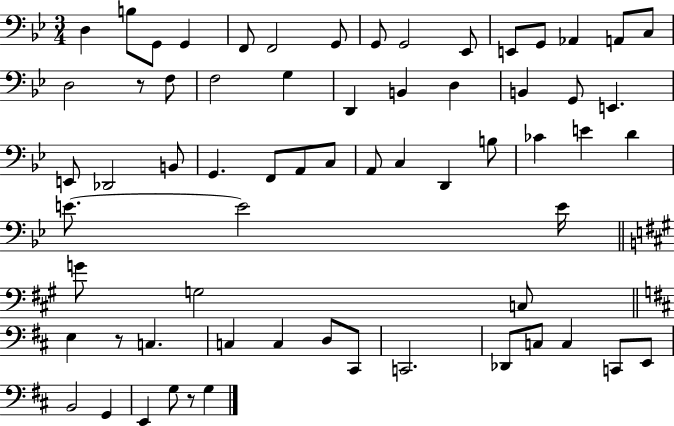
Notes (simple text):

D3/q B3/e G2/e G2/q F2/e F2/h G2/e G2/e G2/h Eb2/e E2/e G2/e Ab2/q A2/e C3/e D3/h R/e F3/e F3/h G3/q D2/q B2/q D3/q B2/q G2/e E2/q. E2/e Db2/h B2/e G2/q. F2/e A2/e C3/e A2/e C3/q D2/q B3/e Cb4/q E4/q D4/q E4/e. E4/h E4/s G4/e G3/h C3/e E3/q R/e C3/q. C3/q C3/q D3/e C#2/e C2/h. Db2/e C3/e C3/q C2/e E2/e B2/h G2/q E2/q G3/e R/e G3/q